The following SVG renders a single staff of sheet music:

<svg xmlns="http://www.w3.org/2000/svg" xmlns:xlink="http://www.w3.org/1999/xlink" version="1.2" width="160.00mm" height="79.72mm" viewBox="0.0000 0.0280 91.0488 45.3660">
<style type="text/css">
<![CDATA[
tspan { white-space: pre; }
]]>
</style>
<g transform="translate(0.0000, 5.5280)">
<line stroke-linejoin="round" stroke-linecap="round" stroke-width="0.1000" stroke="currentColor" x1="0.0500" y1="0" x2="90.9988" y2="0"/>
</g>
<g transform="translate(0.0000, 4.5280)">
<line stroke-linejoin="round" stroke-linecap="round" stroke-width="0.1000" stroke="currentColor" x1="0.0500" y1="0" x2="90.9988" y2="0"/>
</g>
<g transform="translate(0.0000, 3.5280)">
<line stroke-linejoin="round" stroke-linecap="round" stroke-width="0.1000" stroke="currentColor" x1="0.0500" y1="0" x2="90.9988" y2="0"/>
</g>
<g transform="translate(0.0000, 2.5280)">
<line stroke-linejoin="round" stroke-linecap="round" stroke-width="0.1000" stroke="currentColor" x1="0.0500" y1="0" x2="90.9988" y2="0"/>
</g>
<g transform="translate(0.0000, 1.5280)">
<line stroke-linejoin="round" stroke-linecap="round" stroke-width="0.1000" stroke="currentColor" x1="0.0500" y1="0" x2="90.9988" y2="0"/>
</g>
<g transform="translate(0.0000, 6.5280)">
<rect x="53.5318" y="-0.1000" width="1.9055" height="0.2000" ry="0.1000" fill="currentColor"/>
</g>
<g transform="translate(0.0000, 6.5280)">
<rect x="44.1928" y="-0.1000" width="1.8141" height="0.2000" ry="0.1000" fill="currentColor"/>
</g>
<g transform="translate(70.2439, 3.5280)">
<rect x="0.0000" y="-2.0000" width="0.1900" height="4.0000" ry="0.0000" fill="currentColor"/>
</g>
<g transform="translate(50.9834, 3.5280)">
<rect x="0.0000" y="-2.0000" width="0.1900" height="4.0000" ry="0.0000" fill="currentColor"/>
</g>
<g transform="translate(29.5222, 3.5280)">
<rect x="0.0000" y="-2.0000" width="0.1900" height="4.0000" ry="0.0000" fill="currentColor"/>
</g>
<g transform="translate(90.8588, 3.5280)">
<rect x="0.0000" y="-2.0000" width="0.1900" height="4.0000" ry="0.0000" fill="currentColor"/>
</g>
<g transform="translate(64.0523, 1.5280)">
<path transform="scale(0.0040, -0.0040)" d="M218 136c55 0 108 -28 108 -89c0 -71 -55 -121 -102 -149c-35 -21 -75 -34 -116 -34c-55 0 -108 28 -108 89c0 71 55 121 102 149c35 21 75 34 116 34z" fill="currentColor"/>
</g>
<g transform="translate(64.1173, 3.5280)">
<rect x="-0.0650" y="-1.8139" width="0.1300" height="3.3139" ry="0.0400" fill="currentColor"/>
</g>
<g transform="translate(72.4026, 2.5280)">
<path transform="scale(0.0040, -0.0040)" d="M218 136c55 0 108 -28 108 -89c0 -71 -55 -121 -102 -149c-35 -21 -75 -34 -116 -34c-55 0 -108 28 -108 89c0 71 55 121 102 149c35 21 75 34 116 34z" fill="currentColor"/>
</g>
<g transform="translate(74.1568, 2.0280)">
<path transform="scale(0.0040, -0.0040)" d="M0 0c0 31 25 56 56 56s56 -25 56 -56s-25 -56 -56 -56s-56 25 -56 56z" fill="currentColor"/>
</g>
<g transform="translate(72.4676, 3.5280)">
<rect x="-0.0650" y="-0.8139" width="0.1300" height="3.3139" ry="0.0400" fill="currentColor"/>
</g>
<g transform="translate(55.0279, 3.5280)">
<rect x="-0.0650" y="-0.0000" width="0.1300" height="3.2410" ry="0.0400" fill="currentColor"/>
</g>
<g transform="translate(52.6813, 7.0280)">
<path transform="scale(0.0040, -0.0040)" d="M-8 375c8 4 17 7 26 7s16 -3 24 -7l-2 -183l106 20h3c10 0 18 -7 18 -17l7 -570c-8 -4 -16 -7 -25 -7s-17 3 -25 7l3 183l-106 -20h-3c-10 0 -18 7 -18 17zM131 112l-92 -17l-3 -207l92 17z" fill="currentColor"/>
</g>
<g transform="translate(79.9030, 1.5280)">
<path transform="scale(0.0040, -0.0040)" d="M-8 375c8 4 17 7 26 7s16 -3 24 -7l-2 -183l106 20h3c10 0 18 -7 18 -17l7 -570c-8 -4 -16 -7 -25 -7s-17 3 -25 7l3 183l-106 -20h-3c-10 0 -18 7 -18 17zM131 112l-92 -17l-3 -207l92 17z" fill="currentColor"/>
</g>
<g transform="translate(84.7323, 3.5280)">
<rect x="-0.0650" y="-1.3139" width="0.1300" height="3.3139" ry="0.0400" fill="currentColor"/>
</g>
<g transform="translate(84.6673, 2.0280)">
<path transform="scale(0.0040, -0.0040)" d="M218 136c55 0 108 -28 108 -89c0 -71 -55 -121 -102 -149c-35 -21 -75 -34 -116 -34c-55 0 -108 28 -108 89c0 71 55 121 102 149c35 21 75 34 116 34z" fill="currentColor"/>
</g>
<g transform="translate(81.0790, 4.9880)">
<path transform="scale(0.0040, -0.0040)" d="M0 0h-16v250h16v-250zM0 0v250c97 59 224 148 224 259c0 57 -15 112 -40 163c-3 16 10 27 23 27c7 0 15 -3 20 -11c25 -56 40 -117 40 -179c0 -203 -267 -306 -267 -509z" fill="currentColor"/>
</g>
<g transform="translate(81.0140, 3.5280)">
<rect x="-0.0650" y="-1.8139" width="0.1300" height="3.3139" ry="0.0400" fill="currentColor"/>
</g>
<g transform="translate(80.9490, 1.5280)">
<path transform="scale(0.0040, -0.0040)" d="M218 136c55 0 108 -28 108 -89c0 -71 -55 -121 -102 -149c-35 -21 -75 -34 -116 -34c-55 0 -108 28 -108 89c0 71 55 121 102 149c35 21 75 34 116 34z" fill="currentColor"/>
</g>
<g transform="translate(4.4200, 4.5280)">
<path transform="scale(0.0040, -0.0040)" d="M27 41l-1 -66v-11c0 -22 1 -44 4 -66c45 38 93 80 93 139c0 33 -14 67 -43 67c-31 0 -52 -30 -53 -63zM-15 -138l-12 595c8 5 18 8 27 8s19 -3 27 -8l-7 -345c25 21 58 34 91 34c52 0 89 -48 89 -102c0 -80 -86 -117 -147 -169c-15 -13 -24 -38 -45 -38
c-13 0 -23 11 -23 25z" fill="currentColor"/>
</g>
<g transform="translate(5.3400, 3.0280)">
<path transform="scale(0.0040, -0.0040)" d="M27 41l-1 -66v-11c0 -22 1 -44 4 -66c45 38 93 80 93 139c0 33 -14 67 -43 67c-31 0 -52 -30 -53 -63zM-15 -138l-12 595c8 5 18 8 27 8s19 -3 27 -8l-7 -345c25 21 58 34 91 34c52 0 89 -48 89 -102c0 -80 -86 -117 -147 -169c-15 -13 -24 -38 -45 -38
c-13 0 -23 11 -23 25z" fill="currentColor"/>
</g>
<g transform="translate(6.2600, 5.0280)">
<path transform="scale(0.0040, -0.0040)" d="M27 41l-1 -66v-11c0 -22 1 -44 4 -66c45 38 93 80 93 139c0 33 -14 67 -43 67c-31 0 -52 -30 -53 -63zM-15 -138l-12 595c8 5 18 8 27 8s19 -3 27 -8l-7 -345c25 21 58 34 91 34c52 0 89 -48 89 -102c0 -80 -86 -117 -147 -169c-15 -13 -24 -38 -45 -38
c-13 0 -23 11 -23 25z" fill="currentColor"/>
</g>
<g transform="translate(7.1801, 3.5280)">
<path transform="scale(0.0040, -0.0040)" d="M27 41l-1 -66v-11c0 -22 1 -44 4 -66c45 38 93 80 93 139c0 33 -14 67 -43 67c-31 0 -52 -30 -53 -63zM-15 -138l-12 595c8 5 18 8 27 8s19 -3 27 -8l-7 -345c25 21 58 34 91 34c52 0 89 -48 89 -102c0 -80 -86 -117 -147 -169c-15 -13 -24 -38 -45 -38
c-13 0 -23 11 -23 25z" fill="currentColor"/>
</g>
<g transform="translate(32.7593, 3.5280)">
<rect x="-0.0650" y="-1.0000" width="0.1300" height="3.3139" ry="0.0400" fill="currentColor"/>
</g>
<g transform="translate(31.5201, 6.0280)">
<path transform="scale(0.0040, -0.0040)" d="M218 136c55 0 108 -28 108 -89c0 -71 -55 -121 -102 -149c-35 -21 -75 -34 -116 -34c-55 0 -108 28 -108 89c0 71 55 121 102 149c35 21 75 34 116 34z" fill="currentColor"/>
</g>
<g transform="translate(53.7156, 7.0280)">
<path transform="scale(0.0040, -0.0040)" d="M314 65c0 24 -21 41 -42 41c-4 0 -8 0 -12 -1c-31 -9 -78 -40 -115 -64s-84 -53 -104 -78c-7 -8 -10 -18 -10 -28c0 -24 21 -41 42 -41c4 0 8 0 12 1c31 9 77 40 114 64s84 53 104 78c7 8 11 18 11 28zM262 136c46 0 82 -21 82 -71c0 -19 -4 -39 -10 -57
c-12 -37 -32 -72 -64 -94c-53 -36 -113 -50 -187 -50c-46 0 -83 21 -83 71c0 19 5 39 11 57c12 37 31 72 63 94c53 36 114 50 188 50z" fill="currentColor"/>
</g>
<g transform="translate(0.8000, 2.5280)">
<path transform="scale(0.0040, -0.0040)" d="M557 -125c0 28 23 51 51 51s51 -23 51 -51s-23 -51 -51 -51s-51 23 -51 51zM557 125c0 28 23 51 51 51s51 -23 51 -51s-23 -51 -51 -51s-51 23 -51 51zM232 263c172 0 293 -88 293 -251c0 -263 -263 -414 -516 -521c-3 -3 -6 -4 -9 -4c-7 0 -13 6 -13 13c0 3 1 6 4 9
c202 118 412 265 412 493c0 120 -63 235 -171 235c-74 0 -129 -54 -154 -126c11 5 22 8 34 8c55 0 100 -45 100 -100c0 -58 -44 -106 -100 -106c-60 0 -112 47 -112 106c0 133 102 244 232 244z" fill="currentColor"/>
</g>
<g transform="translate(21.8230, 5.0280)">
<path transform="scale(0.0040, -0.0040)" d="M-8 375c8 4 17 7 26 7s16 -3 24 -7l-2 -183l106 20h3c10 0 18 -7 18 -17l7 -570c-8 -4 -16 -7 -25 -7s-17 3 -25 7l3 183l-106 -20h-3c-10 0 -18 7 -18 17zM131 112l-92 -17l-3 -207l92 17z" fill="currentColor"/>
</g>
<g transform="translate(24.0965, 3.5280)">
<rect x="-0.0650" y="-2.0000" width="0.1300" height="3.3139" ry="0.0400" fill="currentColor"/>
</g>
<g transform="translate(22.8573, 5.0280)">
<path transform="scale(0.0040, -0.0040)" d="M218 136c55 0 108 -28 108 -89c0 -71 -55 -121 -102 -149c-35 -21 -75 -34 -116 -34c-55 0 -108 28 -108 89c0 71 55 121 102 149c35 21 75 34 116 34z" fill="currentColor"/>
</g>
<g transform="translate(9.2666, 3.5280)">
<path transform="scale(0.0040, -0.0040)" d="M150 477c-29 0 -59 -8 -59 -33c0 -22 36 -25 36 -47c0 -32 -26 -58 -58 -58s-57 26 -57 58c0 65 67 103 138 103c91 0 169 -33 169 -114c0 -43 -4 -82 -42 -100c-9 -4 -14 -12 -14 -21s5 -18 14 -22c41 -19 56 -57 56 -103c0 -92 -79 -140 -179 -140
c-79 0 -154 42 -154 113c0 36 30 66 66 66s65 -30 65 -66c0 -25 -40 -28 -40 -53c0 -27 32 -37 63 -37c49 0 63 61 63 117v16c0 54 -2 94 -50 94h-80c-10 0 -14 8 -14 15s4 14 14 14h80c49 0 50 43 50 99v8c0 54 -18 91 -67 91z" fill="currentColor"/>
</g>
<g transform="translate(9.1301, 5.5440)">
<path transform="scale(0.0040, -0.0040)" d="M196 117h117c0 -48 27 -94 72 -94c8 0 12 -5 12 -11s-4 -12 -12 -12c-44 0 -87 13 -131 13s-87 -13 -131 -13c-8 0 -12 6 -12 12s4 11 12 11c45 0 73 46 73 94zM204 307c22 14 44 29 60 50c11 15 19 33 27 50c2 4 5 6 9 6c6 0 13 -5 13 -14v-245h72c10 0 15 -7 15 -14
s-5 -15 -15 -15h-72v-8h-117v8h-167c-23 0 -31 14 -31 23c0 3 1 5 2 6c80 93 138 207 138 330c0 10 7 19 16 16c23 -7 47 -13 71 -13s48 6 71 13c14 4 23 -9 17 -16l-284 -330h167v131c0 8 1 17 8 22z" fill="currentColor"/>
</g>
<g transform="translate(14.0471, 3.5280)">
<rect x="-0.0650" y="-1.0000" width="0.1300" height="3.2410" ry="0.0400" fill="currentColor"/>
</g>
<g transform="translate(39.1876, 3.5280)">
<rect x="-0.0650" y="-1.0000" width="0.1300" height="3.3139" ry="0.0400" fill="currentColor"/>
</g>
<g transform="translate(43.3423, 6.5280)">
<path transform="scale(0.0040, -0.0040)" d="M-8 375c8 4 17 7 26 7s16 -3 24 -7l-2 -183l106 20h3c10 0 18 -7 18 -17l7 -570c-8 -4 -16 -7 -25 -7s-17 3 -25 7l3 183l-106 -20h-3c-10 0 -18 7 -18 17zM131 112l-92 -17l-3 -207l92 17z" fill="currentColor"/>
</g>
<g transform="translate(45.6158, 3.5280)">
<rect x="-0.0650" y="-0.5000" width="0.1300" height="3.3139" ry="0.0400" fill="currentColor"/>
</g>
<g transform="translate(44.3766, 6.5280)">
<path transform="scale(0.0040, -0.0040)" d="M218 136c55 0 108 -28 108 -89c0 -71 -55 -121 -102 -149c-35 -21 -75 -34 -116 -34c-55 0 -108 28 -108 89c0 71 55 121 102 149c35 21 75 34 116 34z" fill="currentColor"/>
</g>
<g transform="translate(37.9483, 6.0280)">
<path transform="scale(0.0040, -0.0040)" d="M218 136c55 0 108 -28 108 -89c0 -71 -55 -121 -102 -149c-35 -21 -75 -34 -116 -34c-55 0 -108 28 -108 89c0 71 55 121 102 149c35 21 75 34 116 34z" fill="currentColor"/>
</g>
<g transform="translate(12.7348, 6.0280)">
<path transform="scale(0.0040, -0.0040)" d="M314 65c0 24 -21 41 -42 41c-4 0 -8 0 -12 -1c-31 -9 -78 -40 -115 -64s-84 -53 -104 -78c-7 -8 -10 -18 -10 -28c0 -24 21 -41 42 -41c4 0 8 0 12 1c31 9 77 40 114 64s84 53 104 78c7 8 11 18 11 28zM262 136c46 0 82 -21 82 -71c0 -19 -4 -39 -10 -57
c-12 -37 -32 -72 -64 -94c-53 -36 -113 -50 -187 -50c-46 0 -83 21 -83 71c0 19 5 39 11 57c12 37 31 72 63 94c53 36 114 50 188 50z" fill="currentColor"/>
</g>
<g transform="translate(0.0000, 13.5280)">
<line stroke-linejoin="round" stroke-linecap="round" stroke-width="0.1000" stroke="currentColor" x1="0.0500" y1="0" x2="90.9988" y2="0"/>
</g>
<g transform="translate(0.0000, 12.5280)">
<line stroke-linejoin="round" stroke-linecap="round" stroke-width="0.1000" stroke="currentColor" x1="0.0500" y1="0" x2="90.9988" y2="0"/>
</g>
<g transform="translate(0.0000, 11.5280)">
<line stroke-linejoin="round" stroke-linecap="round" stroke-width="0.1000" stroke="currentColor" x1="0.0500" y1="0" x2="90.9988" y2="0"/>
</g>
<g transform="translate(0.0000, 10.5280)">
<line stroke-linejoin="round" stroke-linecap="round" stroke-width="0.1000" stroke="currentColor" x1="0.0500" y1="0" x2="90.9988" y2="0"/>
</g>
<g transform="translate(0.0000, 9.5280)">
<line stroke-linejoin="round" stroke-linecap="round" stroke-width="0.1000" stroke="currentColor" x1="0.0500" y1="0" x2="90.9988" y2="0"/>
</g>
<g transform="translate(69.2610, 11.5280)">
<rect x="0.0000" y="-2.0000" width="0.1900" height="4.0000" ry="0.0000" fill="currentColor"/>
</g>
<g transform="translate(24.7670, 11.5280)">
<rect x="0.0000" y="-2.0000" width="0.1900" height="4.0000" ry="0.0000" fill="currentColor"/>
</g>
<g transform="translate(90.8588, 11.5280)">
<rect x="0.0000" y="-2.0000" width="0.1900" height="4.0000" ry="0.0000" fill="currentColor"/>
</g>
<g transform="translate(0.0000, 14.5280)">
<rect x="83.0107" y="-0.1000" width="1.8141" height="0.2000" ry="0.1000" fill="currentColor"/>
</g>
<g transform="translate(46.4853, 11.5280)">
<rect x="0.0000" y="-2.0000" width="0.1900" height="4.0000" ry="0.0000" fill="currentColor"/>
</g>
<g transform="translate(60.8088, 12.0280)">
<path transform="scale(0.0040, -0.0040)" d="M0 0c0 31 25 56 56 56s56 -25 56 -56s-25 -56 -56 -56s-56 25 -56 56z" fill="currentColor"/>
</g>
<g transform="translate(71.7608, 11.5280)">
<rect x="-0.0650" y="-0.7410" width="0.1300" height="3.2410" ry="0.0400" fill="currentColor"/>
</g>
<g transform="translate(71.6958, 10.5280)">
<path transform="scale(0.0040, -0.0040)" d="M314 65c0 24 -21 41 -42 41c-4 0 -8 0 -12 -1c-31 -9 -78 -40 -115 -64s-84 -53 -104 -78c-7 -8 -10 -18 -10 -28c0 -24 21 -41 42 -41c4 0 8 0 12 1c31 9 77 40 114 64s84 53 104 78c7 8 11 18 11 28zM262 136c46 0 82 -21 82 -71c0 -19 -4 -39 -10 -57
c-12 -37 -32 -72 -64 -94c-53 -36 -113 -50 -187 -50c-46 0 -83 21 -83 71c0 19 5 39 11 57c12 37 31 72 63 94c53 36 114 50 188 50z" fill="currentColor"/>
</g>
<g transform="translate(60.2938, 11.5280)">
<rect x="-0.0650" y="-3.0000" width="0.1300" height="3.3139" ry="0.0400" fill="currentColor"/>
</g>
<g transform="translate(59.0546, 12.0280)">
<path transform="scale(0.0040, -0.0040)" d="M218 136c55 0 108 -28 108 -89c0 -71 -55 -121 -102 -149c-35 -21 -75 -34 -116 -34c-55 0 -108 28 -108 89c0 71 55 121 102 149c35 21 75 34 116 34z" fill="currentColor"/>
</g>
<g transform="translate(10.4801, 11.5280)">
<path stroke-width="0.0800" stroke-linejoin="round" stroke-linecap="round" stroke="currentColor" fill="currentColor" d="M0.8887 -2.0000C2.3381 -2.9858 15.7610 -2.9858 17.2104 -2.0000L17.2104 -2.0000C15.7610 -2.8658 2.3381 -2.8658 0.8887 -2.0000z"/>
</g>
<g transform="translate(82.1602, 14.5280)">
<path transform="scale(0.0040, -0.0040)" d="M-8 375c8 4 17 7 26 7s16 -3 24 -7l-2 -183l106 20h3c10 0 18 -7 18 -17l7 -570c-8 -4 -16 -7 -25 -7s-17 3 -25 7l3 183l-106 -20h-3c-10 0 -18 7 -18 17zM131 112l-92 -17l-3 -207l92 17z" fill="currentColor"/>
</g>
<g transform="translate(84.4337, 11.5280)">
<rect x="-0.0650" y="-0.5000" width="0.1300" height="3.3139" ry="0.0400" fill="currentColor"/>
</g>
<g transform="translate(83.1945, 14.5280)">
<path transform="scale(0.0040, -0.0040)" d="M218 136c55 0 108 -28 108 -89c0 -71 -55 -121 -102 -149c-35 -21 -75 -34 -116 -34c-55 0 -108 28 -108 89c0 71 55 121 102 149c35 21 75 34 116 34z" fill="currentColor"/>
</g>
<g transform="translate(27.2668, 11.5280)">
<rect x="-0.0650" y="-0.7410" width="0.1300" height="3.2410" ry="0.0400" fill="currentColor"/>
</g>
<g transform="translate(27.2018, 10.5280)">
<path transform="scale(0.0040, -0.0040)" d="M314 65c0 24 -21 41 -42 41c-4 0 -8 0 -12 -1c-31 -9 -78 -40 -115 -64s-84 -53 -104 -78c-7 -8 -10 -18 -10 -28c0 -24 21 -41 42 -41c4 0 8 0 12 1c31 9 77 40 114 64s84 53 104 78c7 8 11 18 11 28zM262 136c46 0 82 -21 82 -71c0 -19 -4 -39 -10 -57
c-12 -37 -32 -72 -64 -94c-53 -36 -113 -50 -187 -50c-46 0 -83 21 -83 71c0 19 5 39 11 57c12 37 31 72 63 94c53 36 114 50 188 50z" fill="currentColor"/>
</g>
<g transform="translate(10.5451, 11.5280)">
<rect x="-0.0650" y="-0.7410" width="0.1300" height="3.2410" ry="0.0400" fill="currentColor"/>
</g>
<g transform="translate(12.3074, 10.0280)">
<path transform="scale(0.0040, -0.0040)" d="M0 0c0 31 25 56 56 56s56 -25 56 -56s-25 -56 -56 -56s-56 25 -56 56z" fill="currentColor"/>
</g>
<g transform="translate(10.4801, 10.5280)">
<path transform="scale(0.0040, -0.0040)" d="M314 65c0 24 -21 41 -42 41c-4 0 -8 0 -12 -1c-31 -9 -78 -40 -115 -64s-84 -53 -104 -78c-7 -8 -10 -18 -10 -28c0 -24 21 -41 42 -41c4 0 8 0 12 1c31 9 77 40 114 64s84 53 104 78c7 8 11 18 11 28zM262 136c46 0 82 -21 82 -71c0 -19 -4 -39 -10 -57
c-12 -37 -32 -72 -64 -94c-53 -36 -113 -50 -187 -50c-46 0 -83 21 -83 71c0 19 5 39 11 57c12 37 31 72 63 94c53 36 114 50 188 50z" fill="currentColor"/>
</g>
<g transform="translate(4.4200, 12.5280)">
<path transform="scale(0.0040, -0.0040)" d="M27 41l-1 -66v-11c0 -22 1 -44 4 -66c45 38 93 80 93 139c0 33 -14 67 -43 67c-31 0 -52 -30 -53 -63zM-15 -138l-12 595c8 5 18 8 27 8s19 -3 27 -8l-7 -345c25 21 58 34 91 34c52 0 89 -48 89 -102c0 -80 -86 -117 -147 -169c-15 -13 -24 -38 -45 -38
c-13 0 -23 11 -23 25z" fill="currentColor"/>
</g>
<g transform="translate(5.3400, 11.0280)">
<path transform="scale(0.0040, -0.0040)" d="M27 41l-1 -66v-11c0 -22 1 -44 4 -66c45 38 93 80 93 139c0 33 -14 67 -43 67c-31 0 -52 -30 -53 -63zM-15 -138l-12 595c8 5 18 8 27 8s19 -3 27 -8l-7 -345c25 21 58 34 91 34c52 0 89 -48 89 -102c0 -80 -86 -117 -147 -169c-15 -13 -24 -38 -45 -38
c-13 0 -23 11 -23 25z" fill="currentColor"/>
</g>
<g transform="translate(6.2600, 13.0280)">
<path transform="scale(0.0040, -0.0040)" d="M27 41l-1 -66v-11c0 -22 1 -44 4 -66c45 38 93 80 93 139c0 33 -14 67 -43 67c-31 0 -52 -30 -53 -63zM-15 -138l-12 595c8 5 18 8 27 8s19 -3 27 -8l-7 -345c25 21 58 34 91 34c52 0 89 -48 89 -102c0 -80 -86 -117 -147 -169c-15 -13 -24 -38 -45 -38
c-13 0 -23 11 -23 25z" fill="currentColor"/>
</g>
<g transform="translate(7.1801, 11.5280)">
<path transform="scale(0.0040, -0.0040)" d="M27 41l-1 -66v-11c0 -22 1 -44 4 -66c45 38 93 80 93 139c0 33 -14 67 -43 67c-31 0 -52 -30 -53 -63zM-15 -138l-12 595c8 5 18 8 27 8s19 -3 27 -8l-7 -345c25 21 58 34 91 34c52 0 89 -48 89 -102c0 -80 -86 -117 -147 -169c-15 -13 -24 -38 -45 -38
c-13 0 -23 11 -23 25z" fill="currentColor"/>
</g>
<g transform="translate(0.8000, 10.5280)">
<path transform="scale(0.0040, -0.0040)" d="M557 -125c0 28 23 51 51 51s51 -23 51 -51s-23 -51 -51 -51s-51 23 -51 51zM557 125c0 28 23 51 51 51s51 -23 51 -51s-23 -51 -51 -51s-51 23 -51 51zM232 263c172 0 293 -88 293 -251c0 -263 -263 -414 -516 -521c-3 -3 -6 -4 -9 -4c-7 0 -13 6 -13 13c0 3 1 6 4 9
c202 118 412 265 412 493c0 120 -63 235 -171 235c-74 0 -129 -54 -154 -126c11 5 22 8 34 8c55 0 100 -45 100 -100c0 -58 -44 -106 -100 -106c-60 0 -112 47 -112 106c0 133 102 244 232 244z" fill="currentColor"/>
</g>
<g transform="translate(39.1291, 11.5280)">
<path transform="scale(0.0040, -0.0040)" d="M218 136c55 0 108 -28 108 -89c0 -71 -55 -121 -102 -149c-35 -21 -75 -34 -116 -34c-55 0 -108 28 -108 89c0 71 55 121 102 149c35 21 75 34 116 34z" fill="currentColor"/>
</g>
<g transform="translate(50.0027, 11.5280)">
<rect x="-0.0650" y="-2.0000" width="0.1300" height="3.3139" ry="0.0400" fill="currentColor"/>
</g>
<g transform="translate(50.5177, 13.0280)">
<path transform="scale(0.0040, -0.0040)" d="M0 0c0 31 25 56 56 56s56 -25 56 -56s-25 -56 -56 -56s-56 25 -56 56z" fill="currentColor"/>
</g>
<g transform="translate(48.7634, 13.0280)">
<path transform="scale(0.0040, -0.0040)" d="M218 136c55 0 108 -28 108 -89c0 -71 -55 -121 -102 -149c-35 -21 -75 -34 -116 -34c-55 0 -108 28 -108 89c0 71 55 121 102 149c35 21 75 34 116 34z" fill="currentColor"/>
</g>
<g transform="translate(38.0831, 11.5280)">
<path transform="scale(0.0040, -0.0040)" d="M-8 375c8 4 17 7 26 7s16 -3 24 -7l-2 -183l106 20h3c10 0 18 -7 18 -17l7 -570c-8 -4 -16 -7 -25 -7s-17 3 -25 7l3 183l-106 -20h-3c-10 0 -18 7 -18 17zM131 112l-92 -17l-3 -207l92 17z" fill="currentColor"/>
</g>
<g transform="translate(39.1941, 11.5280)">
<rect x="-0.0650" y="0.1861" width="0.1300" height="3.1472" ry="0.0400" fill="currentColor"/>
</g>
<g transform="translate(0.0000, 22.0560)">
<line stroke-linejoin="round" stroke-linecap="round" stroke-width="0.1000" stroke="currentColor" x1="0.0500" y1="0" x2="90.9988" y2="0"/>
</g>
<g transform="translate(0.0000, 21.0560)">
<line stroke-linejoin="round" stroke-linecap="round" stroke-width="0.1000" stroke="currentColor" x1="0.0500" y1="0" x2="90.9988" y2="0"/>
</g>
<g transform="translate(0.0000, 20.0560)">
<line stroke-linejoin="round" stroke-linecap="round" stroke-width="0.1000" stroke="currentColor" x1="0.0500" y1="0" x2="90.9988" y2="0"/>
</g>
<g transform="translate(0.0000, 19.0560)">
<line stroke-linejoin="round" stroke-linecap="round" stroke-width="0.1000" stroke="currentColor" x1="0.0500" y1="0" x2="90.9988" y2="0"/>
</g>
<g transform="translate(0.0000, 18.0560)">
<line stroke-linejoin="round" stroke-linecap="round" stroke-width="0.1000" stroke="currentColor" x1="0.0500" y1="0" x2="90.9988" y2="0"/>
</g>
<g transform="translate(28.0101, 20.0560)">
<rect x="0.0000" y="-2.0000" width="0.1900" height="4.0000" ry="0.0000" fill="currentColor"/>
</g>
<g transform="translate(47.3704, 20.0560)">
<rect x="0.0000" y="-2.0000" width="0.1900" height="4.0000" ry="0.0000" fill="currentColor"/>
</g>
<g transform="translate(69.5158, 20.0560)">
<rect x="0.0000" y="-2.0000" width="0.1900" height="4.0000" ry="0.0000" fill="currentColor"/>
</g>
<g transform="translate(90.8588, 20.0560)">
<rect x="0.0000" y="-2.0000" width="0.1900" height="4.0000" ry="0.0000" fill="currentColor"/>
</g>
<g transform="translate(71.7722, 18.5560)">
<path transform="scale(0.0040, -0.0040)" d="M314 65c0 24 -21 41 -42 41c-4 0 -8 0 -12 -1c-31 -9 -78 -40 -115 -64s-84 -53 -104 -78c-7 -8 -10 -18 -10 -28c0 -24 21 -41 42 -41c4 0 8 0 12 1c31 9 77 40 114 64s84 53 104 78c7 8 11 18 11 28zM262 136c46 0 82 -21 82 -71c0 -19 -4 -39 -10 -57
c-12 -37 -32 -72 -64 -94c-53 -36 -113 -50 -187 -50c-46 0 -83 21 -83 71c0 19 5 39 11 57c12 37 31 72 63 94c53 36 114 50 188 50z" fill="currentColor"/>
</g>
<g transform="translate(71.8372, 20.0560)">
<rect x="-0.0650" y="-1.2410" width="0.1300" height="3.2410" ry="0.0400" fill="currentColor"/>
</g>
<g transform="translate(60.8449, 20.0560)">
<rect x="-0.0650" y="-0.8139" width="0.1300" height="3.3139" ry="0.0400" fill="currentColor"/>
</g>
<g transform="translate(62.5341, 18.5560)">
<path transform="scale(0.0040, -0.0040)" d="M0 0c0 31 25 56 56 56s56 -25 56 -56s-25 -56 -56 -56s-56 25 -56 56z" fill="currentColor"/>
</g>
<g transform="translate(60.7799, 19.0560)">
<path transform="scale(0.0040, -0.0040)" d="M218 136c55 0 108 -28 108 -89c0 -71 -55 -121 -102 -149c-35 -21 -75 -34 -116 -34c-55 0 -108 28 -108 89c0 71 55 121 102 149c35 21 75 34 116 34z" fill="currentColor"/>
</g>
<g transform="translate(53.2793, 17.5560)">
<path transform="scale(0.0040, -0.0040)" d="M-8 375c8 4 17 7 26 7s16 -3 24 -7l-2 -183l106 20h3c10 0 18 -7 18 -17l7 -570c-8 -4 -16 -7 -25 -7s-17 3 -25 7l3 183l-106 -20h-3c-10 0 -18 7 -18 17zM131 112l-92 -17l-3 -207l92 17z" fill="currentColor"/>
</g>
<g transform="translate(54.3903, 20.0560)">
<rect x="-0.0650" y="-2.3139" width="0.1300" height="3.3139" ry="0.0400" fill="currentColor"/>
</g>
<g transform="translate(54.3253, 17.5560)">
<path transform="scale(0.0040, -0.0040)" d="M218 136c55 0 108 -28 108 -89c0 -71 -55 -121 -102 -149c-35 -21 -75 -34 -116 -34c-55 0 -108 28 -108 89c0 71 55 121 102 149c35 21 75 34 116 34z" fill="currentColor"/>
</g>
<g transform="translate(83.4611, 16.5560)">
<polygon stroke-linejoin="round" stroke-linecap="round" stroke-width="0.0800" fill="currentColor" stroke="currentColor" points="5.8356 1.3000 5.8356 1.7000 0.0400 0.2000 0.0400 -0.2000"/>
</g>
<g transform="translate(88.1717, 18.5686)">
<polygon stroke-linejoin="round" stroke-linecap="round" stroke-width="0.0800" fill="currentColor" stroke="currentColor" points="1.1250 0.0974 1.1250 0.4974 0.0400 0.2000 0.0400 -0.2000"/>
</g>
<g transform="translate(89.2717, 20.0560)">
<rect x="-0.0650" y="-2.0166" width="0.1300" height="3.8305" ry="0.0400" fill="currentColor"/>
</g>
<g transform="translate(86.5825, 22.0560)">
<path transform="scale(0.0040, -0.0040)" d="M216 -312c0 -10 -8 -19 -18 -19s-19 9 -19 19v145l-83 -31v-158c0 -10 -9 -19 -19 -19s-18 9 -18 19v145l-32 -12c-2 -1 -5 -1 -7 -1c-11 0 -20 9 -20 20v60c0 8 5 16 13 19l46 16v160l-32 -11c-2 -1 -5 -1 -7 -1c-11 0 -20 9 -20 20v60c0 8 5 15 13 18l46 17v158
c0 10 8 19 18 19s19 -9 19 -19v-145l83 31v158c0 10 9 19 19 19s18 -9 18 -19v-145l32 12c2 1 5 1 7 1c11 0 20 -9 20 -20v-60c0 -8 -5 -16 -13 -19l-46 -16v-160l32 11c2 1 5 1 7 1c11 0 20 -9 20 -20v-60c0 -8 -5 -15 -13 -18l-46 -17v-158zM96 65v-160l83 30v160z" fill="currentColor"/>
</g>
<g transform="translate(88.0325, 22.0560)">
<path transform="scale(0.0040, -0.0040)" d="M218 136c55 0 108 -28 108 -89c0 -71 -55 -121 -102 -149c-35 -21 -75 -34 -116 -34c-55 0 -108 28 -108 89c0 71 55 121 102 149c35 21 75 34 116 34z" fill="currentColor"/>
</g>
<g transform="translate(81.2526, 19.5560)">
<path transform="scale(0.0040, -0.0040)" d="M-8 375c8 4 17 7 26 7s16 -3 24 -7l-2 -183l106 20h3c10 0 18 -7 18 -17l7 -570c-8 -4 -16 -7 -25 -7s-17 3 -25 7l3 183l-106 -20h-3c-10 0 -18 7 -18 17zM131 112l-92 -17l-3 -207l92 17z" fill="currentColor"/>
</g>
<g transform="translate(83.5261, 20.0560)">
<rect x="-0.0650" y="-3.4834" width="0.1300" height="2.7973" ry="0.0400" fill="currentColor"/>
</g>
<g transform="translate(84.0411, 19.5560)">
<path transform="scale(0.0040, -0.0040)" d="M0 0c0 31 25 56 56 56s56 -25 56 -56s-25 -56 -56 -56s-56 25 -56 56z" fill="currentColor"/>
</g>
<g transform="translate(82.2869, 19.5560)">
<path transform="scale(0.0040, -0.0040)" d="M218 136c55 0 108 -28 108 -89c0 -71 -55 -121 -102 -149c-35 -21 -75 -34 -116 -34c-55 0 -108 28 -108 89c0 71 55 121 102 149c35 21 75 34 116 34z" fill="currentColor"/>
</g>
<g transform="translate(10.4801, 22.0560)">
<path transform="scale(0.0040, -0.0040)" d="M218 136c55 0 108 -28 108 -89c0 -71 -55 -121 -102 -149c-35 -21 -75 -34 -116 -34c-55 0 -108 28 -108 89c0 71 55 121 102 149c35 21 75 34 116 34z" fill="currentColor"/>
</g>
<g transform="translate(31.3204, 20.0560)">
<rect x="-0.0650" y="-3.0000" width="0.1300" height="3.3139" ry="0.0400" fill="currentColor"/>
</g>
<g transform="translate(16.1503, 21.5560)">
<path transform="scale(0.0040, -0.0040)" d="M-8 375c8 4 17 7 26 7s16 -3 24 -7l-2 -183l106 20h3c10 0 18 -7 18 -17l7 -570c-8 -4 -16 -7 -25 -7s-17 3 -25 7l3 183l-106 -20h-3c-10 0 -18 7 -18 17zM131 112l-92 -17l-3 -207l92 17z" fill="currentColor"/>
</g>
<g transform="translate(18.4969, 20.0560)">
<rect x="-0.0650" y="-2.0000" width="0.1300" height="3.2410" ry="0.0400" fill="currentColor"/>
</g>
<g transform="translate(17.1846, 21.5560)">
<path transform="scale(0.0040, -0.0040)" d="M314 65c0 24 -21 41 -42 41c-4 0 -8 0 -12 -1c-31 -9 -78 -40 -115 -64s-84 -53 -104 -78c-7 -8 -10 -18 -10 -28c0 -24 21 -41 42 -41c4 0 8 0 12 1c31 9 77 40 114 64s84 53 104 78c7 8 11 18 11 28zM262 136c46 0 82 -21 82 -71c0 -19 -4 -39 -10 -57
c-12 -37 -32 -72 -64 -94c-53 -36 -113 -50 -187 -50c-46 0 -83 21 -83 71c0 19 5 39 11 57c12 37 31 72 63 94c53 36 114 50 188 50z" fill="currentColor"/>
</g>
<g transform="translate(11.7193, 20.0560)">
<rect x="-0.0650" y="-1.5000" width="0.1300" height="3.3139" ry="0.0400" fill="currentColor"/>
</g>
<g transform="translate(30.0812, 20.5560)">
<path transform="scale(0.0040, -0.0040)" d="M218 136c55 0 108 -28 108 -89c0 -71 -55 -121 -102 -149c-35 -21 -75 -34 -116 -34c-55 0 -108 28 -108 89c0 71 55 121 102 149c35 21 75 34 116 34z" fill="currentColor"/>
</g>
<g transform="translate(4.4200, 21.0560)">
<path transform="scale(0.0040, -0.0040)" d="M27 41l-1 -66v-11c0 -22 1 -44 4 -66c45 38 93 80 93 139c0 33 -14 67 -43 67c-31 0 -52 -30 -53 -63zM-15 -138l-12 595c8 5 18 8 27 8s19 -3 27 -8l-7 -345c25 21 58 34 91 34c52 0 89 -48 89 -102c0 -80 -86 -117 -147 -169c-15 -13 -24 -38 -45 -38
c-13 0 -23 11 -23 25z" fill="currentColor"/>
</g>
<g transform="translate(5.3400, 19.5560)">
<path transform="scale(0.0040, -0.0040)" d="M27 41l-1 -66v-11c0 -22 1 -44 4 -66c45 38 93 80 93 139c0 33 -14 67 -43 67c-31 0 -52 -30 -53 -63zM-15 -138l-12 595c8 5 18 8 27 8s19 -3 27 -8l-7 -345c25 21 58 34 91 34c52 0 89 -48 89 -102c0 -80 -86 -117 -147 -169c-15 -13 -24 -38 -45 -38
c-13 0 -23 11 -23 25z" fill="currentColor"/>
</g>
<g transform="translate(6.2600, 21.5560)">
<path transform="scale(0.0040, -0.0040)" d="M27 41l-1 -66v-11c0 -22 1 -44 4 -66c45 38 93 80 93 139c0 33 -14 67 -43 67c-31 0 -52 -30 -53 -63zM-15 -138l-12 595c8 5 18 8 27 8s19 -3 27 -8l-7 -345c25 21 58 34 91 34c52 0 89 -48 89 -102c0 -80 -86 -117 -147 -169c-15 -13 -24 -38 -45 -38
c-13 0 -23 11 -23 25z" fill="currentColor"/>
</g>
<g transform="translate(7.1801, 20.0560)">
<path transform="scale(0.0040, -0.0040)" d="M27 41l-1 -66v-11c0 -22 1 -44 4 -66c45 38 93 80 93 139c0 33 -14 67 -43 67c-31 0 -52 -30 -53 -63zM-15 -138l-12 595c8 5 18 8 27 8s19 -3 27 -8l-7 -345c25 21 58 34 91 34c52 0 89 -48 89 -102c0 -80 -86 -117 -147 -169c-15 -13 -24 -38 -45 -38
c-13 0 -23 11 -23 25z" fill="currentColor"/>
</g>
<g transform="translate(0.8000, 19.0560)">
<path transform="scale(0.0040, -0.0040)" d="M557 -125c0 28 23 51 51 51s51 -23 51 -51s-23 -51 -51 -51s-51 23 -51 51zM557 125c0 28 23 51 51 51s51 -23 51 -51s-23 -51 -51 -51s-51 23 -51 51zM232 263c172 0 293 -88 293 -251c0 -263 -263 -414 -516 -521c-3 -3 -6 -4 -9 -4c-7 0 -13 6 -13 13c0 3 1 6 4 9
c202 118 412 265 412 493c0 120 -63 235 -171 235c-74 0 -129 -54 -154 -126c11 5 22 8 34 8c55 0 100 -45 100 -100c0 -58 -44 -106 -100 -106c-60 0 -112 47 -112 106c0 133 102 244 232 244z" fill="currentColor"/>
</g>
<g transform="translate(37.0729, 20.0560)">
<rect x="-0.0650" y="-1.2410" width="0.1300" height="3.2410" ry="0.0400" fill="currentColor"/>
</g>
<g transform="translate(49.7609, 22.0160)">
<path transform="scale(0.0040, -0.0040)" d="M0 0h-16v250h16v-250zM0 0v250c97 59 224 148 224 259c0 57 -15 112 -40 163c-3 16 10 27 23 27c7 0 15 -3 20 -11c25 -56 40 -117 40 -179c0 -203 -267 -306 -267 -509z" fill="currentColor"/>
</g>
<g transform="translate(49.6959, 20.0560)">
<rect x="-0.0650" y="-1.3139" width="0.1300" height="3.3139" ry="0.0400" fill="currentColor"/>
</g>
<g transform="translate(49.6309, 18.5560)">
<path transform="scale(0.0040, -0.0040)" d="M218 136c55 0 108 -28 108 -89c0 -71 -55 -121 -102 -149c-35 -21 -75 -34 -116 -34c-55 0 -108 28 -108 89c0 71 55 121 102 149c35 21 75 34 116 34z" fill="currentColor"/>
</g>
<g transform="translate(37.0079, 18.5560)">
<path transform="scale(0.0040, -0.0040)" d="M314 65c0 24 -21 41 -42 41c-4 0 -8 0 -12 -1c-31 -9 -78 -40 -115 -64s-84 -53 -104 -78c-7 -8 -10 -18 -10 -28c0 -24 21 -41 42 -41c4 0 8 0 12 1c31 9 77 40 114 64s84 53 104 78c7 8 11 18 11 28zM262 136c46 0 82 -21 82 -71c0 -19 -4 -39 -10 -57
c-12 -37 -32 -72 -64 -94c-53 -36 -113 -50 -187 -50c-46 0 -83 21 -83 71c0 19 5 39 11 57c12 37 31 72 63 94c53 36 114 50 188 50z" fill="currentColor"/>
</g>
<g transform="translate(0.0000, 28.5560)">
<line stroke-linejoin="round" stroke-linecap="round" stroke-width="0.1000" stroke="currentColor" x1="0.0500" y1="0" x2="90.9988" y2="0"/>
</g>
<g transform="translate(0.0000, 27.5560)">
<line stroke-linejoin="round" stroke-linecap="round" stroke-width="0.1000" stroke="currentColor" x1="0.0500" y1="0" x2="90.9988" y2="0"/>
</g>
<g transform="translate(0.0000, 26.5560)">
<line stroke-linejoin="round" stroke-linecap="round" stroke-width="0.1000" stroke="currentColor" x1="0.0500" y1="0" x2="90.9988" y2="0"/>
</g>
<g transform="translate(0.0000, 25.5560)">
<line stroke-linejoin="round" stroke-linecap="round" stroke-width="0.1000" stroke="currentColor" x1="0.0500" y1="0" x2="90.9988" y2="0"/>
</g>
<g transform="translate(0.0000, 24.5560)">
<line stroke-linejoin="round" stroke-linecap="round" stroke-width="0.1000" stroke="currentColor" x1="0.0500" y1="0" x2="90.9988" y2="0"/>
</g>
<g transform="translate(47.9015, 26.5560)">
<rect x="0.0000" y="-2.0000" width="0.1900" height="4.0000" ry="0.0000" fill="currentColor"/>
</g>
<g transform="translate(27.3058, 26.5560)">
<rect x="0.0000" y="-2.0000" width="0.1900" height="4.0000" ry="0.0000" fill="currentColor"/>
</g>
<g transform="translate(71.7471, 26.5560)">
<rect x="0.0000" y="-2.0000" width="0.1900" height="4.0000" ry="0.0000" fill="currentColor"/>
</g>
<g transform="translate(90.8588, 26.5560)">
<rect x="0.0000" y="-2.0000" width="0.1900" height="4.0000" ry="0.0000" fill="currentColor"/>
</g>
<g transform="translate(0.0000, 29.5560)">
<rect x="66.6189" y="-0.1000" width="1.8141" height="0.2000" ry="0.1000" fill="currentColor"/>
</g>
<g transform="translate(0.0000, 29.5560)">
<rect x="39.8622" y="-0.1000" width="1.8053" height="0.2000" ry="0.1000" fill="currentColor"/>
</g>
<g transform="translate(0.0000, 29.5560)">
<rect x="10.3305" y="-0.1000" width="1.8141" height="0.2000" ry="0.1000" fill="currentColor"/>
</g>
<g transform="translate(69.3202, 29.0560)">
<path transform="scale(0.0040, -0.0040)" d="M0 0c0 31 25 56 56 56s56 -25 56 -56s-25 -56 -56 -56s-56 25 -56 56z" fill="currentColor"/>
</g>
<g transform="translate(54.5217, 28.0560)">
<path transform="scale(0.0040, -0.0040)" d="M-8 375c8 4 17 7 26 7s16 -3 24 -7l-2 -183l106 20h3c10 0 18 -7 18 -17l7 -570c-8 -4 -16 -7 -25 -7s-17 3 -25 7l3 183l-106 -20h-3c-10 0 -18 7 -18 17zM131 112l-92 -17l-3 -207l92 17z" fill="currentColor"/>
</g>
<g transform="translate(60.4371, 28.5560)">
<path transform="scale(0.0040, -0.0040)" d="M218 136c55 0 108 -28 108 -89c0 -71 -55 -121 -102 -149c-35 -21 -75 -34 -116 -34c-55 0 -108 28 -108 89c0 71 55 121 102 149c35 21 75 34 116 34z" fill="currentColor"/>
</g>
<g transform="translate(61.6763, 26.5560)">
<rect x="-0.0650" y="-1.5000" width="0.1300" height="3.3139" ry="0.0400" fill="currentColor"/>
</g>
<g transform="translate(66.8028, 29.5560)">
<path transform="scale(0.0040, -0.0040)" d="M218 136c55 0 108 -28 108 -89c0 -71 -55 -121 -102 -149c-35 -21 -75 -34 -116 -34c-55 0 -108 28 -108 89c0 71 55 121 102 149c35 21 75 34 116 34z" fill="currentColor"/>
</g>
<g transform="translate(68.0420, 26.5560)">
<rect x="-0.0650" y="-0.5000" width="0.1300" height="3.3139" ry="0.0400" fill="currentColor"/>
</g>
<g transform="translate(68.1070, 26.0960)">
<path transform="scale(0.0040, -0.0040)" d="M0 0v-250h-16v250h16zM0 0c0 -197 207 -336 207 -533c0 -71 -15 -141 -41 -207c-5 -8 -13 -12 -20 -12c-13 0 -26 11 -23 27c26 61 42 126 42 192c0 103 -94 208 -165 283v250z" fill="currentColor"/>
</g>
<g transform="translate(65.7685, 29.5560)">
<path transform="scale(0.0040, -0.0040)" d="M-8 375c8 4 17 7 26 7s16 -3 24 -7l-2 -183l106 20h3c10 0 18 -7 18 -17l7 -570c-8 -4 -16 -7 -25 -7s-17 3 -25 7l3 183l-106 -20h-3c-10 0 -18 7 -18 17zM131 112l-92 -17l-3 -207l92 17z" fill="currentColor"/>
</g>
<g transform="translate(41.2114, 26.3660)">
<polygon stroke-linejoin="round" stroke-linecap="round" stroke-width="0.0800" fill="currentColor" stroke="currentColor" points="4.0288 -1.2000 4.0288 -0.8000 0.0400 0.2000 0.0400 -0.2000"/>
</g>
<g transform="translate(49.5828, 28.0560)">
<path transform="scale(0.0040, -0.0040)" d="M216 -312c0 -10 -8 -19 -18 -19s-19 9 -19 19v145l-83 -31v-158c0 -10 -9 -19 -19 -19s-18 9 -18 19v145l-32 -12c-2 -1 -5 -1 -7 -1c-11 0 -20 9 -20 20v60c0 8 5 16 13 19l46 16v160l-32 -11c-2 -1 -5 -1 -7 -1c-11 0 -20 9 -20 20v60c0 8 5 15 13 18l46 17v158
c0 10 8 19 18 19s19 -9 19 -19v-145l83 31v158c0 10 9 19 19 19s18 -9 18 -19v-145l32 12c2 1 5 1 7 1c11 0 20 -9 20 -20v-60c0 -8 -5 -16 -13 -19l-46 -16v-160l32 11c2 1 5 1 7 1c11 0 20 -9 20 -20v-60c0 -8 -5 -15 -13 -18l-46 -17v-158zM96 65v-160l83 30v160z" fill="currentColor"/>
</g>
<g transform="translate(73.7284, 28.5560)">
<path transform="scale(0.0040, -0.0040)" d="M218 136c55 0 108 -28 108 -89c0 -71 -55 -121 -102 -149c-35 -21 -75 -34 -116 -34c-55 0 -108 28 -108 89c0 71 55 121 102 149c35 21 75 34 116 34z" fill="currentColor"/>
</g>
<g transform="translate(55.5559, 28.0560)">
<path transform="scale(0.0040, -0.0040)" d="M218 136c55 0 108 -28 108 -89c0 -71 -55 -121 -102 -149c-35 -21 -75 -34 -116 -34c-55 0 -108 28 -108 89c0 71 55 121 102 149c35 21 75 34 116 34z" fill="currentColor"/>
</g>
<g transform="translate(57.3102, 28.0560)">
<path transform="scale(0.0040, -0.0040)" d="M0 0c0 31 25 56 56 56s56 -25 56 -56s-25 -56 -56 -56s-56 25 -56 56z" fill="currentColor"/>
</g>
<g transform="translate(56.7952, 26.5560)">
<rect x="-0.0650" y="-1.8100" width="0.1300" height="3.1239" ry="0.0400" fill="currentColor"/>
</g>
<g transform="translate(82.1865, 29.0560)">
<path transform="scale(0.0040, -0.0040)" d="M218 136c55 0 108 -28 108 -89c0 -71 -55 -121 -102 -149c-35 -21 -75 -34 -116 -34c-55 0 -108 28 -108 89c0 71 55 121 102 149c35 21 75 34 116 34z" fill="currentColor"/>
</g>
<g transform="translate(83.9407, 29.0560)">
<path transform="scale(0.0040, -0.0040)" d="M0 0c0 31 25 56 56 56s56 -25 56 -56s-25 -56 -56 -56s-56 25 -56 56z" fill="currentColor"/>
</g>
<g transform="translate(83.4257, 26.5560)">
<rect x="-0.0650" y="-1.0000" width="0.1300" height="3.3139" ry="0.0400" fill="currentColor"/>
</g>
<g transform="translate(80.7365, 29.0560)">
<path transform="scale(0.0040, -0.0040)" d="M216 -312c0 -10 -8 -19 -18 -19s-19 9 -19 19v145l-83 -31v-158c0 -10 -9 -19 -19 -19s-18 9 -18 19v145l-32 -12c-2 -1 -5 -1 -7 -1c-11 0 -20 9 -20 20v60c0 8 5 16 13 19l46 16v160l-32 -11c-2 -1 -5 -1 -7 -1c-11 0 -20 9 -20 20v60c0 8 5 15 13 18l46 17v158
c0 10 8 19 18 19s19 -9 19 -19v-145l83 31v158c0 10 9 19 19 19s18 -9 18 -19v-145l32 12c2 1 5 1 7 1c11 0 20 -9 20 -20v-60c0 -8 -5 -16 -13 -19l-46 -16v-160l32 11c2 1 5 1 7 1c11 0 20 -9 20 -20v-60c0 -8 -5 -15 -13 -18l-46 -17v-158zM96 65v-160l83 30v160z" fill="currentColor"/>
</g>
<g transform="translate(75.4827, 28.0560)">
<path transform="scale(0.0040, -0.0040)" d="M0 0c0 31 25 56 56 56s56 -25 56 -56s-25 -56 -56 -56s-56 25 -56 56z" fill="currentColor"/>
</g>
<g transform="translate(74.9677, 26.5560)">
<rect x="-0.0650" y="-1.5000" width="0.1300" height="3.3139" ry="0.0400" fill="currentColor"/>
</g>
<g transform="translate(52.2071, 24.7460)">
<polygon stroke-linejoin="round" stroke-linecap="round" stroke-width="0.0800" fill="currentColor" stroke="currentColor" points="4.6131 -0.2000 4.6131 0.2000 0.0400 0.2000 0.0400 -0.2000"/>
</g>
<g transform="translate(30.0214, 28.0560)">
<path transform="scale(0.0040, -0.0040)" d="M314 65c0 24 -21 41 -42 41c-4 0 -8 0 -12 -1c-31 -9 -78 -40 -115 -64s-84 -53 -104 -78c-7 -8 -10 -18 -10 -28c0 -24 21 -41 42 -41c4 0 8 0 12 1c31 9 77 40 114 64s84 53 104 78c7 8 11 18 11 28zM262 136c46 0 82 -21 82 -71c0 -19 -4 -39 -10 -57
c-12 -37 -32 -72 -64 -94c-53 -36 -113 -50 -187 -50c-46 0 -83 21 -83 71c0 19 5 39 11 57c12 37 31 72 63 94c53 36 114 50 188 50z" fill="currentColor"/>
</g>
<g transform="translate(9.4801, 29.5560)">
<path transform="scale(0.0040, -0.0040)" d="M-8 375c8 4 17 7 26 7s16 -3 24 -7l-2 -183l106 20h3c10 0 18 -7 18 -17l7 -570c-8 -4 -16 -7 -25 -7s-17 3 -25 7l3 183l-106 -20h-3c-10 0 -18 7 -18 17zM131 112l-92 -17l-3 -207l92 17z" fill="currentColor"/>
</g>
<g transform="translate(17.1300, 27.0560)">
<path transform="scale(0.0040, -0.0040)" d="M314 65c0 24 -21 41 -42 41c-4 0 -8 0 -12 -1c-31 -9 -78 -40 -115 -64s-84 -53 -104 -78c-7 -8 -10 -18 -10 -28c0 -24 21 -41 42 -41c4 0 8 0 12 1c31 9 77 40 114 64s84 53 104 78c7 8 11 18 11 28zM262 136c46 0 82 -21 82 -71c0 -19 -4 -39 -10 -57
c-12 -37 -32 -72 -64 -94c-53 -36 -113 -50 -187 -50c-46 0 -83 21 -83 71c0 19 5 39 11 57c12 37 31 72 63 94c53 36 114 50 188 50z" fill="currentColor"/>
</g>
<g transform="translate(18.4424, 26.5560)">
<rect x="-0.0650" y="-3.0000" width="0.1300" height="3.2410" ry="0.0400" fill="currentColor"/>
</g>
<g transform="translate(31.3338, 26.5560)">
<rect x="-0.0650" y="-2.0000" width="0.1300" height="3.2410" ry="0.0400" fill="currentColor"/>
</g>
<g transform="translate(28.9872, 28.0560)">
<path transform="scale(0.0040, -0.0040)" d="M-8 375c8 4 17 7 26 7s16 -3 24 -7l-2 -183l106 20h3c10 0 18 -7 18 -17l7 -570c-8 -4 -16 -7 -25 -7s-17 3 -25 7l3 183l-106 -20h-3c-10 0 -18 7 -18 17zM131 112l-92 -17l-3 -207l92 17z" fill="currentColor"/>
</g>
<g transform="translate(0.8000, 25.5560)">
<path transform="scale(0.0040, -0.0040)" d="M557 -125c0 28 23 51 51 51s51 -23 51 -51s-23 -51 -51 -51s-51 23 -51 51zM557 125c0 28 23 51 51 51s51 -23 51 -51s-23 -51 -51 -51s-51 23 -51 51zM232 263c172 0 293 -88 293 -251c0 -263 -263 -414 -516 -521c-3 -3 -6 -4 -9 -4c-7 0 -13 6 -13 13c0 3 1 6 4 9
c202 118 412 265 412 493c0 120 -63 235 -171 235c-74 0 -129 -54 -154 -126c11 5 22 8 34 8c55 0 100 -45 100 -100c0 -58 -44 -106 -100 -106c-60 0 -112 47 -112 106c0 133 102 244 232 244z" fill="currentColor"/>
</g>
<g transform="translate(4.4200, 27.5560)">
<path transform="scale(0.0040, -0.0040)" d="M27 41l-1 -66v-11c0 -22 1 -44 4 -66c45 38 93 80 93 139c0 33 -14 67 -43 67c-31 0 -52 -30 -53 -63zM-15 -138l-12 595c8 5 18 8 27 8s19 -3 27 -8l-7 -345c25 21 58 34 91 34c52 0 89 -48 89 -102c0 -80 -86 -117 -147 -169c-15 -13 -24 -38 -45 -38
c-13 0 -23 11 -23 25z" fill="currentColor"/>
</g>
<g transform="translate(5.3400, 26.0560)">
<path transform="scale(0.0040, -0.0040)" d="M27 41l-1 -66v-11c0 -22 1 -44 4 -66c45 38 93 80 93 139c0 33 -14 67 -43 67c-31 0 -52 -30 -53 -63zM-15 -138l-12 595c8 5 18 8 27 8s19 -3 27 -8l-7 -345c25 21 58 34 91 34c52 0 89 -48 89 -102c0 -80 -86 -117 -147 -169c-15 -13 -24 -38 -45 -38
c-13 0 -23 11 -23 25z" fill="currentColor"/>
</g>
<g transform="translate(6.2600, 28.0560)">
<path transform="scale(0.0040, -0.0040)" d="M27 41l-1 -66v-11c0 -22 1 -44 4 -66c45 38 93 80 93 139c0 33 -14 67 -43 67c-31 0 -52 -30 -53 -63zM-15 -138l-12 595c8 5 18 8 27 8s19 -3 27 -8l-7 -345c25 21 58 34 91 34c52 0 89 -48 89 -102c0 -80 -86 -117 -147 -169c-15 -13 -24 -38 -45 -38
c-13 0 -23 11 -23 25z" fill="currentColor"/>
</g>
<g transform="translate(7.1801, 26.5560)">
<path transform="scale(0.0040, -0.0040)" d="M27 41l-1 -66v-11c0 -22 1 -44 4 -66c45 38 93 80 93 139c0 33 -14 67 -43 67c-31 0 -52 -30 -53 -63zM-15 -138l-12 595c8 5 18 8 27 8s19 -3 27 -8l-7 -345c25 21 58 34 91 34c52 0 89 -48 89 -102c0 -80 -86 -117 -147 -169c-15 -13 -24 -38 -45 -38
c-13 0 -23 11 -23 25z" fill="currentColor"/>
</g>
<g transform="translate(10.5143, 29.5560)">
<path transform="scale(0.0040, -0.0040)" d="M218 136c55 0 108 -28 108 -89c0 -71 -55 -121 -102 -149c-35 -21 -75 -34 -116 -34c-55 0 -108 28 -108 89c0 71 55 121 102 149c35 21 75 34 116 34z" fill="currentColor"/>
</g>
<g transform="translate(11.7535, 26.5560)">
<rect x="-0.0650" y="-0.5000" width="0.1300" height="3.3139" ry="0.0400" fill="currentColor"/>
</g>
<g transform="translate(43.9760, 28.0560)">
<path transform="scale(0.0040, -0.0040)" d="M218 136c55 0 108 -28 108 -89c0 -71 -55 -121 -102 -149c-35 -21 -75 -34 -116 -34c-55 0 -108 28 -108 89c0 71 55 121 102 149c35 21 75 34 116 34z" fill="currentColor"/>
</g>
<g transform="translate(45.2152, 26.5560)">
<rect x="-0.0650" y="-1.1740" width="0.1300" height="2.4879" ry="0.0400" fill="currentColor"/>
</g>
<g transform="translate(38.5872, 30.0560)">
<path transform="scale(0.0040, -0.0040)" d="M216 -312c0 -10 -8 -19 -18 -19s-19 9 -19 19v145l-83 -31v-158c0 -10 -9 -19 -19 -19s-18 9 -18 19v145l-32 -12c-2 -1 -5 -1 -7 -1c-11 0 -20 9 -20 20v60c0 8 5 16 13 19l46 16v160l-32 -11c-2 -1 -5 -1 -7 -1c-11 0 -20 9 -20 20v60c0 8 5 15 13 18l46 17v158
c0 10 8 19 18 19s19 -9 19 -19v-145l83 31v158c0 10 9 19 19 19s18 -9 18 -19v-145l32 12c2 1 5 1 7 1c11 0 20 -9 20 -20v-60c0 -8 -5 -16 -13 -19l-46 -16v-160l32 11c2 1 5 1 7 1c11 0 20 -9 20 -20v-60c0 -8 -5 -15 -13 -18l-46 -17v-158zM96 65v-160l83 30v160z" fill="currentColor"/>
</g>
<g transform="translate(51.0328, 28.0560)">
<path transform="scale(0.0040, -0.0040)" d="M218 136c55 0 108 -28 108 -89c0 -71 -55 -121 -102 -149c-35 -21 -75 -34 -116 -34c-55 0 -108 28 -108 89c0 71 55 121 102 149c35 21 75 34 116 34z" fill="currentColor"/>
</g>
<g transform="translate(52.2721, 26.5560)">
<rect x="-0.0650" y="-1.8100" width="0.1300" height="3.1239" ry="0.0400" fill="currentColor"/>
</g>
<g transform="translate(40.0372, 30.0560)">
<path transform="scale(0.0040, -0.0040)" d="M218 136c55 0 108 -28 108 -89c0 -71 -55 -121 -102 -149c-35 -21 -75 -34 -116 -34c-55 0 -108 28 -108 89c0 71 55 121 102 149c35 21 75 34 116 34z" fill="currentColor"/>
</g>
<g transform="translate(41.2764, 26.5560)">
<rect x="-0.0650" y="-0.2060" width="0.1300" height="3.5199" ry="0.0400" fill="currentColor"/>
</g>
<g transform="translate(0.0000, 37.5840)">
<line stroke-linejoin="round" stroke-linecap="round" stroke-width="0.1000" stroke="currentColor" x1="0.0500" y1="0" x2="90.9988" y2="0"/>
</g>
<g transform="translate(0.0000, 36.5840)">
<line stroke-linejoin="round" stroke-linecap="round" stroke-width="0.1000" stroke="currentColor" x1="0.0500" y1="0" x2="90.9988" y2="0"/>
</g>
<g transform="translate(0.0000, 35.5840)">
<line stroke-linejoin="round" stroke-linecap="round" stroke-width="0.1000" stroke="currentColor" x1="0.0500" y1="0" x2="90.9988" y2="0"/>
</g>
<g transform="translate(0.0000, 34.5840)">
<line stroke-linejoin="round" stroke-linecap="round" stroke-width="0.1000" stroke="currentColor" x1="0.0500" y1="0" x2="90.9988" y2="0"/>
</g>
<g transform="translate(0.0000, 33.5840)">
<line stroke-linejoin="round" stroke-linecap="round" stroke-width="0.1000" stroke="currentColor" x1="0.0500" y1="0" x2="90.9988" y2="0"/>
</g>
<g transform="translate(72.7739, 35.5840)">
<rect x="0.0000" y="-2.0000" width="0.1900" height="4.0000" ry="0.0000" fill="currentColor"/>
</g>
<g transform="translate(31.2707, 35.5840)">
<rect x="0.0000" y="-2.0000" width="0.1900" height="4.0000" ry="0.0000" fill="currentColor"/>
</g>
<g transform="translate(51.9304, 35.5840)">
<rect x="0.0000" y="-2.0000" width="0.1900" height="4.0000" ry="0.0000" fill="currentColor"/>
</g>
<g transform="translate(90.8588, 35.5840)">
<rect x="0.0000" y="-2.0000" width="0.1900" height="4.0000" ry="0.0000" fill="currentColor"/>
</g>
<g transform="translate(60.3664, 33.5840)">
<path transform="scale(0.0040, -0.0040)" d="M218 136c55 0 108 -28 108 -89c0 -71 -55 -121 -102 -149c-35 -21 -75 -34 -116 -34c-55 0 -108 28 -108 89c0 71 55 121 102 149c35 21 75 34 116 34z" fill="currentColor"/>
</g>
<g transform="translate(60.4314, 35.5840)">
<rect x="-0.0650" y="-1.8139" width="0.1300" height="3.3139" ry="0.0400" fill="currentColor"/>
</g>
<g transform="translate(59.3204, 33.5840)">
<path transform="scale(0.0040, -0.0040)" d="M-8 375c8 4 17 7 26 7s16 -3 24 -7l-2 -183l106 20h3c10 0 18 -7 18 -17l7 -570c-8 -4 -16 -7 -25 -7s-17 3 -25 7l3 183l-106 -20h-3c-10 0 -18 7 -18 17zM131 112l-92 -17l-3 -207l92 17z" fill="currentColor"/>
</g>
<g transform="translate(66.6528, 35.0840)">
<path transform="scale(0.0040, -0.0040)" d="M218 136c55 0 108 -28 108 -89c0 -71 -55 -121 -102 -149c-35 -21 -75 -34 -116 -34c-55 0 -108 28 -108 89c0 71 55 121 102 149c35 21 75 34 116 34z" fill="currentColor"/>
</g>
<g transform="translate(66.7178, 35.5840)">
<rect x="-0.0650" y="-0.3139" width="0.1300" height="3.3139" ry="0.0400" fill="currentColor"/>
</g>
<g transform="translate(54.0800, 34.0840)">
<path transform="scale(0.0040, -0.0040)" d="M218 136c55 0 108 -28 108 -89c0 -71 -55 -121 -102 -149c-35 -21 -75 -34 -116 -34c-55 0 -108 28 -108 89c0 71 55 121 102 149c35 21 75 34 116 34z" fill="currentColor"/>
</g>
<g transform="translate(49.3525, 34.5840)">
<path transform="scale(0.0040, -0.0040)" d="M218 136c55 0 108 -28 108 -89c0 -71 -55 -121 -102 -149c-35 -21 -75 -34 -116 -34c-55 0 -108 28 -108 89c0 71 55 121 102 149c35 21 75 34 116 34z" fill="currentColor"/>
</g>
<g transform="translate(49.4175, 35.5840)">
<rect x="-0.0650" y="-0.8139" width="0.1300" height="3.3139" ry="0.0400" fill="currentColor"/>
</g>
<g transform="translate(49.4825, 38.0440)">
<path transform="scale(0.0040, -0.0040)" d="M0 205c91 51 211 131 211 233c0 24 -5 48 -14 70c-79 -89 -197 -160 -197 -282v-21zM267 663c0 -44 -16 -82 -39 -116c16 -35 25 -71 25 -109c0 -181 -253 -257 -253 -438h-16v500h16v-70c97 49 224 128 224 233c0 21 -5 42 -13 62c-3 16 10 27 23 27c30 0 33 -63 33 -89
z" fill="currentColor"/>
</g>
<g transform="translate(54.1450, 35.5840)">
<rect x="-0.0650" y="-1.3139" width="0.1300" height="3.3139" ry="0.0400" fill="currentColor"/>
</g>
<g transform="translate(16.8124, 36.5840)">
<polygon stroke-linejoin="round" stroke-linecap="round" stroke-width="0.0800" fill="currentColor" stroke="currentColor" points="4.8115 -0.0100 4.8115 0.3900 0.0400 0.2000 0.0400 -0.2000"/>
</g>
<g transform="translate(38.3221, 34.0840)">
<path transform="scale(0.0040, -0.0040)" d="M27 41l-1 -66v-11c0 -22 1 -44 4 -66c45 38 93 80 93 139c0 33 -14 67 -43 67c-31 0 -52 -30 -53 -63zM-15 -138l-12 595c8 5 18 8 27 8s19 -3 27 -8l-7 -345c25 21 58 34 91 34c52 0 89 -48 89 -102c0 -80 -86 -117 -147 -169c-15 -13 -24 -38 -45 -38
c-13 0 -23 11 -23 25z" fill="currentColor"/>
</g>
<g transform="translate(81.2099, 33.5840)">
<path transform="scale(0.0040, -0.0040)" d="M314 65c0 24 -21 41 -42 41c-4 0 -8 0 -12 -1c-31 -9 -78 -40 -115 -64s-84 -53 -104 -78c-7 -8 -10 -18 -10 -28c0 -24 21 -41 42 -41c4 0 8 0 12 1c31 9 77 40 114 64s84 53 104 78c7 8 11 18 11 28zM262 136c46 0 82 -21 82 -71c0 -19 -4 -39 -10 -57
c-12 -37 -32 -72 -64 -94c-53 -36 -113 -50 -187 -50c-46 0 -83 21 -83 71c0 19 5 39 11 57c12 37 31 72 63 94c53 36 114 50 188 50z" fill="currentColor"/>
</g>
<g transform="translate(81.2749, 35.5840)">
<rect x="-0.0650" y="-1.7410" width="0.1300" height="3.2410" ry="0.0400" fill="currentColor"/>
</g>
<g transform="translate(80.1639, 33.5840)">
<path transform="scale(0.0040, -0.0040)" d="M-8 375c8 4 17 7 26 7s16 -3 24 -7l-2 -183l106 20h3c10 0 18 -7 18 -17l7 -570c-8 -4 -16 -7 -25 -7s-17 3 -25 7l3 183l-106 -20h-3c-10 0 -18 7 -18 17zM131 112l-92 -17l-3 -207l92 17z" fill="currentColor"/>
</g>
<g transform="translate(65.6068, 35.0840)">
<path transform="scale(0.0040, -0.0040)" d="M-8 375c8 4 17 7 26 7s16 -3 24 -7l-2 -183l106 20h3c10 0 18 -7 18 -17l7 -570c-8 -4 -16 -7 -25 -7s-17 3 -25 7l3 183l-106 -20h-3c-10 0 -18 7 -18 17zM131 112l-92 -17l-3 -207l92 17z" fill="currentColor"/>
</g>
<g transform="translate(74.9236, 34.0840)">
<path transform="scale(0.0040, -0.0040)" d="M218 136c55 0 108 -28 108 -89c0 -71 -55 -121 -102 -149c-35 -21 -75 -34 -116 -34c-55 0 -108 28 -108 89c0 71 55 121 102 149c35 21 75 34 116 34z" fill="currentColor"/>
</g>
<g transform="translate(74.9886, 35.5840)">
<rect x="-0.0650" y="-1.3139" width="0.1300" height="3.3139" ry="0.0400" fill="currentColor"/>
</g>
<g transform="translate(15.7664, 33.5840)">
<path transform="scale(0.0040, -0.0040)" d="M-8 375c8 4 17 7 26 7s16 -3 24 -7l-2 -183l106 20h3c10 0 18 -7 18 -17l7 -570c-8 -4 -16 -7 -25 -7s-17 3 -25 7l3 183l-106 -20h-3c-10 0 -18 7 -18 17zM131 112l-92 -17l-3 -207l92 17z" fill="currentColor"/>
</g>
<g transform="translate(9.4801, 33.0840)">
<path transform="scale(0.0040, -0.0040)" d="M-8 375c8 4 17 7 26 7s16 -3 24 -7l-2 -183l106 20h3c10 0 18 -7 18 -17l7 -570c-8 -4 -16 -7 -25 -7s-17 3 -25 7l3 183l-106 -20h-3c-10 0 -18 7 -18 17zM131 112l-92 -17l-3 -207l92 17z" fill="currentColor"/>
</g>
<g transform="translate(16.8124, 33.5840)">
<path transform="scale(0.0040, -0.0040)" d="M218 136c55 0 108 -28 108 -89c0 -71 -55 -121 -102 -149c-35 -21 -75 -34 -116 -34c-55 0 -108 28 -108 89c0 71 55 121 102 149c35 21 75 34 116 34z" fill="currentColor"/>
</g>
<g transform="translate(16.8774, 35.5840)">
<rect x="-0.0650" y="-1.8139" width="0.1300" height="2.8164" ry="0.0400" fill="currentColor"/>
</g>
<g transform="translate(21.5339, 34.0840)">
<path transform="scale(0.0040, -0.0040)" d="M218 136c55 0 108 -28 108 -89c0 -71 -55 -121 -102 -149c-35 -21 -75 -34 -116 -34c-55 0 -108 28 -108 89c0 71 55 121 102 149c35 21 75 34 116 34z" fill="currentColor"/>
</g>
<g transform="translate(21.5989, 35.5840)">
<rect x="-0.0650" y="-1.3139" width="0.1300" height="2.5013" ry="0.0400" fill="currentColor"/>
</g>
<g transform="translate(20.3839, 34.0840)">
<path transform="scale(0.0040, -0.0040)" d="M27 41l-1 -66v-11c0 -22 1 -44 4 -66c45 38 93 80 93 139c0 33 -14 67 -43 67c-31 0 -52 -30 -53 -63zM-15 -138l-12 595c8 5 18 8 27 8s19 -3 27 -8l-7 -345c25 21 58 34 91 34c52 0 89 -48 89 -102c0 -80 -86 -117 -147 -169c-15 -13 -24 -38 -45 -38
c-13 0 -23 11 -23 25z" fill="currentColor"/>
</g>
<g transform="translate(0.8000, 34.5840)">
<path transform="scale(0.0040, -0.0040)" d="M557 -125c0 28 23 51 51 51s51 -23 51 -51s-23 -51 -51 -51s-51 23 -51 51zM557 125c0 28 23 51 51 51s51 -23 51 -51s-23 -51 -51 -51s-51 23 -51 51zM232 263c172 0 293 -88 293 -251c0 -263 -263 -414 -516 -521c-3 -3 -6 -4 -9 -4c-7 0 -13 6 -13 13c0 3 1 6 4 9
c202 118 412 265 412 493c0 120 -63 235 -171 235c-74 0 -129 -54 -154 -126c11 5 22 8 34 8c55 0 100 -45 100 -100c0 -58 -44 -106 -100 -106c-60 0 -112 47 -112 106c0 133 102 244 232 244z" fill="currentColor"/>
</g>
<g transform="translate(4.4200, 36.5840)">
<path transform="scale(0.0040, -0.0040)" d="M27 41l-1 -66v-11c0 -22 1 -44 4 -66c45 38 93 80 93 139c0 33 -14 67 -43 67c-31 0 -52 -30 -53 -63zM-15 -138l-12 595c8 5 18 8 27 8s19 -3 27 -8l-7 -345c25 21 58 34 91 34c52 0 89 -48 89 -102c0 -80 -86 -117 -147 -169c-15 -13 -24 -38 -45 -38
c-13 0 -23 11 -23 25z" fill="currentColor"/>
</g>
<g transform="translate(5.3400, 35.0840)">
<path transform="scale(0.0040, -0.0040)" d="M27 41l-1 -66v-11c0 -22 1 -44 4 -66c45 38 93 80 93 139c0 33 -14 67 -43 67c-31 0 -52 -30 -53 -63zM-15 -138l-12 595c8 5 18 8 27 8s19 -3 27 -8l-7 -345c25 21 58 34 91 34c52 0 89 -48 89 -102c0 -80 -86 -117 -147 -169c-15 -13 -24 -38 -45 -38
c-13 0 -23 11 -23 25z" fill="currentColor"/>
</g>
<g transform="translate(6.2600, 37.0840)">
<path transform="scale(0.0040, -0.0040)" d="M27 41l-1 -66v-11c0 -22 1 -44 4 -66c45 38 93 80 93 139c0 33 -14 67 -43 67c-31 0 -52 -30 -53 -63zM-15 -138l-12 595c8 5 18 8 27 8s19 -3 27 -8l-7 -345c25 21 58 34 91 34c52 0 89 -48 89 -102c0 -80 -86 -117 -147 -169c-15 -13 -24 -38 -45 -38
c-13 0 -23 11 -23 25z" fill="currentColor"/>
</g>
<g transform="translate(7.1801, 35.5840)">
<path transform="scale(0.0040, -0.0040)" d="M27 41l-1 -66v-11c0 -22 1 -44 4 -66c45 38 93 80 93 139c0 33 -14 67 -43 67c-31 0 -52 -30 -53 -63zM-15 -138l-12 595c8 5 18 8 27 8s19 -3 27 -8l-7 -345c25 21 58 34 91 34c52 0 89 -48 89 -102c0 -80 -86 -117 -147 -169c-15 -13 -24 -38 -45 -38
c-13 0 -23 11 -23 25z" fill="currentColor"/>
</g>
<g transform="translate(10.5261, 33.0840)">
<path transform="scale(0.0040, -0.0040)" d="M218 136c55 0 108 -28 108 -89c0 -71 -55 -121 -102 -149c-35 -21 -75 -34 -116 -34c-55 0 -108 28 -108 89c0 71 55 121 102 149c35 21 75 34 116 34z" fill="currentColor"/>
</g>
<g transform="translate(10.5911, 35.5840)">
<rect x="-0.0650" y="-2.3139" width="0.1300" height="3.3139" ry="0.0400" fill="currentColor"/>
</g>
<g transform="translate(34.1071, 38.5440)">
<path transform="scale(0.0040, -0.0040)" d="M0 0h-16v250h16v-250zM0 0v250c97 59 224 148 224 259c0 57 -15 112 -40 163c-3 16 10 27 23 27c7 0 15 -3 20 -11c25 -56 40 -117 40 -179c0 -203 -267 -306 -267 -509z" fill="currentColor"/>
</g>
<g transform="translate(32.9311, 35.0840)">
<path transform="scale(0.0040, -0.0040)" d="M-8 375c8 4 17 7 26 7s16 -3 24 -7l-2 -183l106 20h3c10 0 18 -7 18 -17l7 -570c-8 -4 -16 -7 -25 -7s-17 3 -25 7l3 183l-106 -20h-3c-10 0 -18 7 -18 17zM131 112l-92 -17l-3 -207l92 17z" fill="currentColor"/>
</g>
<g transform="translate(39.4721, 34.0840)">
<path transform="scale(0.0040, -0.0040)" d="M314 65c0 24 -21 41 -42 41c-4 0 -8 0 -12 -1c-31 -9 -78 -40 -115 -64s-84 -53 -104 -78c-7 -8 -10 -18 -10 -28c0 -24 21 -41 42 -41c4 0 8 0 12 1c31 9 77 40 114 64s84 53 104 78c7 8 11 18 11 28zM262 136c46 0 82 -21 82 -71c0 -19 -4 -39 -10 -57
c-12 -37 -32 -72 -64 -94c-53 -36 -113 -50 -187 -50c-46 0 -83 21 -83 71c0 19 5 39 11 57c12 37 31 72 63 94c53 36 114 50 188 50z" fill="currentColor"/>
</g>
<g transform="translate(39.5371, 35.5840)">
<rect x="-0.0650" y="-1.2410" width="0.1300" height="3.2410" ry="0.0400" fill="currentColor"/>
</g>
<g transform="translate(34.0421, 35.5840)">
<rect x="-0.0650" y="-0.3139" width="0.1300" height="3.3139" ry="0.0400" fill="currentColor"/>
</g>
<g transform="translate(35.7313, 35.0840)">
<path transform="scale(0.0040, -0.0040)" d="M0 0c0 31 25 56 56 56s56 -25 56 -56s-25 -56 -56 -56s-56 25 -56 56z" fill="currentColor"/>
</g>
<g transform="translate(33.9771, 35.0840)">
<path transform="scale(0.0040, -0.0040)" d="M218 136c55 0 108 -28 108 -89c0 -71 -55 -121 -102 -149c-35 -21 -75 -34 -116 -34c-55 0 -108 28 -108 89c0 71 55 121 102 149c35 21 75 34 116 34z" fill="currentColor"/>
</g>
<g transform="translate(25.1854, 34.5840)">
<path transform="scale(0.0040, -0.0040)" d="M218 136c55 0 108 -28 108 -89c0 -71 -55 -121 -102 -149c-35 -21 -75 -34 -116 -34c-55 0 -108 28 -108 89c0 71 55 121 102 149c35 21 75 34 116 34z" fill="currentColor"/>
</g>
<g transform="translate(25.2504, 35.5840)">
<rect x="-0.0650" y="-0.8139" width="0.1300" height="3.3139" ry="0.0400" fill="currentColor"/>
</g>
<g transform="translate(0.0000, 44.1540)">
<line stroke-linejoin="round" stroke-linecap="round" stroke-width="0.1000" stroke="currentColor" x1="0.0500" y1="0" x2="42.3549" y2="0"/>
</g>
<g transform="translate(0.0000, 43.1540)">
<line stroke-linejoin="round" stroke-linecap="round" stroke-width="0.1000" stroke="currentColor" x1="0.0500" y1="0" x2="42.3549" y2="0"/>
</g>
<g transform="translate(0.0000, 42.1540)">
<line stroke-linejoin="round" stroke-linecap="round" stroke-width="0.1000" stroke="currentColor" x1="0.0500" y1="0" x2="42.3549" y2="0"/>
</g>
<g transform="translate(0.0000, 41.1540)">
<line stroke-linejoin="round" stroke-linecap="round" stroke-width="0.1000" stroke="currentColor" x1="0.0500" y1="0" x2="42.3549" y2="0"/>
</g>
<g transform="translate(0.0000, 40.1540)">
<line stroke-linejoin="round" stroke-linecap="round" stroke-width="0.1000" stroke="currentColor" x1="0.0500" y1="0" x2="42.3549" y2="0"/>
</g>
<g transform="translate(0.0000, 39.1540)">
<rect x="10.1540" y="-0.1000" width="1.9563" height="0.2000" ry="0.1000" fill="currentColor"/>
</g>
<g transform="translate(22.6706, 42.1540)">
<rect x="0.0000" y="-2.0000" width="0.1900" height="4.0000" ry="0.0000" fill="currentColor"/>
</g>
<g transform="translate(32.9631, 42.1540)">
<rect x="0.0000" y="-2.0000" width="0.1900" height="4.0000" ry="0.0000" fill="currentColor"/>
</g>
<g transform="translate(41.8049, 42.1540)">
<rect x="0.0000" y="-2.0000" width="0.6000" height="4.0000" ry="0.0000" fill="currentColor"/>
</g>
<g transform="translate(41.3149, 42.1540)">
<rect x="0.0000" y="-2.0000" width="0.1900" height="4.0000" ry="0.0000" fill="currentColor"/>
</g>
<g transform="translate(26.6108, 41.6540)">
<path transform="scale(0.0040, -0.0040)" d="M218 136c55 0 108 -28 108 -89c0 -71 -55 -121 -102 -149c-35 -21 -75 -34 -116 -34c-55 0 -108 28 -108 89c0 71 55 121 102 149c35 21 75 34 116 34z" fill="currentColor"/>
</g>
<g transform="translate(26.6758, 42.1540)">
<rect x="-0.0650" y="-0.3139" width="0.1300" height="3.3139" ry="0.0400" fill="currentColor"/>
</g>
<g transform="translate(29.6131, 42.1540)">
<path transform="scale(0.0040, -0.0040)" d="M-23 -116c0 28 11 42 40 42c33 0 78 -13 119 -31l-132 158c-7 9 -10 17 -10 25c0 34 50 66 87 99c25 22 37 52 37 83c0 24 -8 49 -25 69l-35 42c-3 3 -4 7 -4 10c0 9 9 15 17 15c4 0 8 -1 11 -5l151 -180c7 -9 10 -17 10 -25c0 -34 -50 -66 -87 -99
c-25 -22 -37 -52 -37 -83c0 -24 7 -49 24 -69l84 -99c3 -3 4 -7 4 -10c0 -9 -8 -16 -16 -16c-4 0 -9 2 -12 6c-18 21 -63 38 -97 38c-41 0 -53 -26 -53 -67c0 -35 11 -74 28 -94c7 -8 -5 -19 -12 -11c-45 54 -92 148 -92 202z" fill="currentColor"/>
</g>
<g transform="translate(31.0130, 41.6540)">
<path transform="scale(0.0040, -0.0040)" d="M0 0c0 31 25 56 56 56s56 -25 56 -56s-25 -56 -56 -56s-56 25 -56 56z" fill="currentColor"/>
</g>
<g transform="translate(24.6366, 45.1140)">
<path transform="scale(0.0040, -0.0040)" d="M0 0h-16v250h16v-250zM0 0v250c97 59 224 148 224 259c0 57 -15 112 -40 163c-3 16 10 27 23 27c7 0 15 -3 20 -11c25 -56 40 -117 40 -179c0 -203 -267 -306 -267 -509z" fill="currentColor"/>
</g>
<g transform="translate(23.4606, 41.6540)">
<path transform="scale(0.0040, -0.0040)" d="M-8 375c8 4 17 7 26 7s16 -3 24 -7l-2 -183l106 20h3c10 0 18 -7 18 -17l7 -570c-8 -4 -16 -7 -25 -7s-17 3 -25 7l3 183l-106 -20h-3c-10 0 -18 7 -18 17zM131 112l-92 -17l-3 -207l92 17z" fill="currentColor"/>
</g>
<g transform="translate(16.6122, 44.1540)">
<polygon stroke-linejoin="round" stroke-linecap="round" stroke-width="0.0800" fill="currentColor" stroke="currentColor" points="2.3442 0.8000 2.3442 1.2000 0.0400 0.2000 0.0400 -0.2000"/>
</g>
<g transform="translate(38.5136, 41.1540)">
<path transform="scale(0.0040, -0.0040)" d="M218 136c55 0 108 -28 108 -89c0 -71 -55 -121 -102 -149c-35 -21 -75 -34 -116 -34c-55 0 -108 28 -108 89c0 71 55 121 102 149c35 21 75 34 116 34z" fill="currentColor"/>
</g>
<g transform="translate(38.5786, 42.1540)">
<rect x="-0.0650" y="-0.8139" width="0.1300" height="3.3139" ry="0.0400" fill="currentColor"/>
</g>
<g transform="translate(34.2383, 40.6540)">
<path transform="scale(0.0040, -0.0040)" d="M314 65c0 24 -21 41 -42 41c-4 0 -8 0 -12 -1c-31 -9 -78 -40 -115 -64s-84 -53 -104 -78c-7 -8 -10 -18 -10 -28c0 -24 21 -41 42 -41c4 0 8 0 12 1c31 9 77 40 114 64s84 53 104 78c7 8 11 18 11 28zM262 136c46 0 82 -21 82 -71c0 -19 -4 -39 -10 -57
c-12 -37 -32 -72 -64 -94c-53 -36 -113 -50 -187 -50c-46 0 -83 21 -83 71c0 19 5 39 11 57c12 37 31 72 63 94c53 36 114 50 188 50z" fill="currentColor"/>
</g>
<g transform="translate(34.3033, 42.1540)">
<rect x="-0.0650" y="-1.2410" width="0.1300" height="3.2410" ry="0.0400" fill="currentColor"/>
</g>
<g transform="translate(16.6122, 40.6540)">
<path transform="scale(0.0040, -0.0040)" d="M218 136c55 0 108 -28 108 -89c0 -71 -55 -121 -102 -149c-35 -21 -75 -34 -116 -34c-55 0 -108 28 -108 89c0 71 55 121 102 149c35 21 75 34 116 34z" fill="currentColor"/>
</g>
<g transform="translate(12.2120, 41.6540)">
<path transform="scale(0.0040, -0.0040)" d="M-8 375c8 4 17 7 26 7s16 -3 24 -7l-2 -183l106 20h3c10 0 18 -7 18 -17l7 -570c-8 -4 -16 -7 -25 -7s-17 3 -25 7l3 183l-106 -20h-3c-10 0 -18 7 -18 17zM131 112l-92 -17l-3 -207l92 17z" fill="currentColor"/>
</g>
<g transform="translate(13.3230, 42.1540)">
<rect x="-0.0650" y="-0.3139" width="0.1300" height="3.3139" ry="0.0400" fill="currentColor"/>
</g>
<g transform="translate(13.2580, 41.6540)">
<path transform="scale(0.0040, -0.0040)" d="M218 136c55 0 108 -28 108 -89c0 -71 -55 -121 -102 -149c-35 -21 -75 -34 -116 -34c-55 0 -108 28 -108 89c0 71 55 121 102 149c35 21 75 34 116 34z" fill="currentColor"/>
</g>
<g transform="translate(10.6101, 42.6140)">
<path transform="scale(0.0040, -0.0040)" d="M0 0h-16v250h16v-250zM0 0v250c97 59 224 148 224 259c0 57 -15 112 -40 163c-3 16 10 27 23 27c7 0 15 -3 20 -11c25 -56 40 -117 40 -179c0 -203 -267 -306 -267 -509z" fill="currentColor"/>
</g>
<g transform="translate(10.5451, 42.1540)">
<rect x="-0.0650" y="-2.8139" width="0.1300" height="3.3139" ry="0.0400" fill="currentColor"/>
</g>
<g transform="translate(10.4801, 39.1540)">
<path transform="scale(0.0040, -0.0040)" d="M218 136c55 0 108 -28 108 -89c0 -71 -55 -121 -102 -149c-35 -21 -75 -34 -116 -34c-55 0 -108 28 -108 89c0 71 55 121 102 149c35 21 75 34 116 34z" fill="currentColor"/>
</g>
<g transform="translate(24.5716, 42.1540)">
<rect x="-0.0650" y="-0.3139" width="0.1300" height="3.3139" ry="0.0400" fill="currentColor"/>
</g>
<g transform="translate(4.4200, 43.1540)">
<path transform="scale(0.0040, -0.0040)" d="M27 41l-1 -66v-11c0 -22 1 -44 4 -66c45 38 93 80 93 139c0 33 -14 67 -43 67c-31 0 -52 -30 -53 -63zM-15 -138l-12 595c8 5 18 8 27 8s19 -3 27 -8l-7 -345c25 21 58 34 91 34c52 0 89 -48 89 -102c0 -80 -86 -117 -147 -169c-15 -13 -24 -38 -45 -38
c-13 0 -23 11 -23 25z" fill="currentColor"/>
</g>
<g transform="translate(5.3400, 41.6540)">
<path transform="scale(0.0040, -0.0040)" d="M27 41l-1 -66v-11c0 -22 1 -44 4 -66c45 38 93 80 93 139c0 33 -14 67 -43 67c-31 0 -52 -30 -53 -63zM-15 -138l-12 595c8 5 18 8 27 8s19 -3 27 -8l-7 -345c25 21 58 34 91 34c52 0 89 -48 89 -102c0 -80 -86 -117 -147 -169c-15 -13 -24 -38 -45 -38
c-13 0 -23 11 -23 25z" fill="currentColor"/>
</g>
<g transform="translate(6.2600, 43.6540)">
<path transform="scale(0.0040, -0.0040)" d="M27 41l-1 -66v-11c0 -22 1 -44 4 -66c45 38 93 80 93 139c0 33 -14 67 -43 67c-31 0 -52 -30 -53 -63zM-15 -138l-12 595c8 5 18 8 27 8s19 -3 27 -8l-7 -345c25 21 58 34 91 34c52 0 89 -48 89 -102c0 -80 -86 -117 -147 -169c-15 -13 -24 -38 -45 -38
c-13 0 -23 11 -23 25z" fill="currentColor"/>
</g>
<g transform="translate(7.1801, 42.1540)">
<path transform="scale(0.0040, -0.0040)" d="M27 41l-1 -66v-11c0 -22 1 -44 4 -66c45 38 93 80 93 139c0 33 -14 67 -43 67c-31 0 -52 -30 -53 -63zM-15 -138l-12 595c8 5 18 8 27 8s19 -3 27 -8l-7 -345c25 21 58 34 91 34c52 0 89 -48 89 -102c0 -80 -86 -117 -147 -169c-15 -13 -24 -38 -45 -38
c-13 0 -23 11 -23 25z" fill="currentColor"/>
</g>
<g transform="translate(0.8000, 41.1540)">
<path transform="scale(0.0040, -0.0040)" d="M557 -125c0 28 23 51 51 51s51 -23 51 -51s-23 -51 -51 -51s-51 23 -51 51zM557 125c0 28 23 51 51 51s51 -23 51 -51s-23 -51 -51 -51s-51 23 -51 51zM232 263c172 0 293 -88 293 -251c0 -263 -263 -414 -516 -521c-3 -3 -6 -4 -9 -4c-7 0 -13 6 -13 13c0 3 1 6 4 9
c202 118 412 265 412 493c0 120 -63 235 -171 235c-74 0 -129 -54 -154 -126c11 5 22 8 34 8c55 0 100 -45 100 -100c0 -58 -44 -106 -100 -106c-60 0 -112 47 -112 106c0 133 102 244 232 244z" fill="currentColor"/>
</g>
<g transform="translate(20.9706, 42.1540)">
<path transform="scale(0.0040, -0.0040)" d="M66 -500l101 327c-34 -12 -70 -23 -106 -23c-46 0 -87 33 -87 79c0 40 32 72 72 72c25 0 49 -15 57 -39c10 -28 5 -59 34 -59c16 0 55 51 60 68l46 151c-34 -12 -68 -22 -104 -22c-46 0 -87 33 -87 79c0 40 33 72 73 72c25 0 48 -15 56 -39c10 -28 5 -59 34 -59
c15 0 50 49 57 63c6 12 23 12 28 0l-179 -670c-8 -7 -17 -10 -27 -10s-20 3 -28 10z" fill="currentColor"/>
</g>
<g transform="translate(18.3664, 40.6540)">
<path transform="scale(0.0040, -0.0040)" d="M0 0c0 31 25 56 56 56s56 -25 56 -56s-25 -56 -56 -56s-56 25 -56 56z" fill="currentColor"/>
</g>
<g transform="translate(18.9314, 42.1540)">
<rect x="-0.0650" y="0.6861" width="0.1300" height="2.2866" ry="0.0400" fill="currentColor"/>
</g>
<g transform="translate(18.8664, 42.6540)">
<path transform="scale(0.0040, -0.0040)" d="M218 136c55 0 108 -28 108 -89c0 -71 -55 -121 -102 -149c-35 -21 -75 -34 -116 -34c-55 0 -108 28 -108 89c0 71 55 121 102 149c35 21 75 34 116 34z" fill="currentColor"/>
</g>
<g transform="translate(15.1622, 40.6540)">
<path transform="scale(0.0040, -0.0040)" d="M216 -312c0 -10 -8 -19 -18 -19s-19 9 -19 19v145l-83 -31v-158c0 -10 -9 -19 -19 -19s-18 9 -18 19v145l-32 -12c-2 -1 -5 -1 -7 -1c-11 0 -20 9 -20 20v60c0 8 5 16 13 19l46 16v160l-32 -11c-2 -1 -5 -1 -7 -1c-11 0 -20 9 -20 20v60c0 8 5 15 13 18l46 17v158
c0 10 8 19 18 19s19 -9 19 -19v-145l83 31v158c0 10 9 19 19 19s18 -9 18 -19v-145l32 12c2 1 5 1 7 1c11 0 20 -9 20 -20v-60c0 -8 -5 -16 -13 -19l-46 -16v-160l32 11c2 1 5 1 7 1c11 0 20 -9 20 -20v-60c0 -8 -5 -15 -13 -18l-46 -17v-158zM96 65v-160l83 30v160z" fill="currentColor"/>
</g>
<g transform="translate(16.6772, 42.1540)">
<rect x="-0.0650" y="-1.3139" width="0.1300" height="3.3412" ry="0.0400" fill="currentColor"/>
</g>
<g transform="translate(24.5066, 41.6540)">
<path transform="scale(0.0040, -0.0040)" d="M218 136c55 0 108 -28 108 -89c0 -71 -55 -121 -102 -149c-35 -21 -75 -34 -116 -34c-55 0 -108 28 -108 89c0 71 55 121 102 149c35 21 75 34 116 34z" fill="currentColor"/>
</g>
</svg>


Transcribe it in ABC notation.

X:1
T:
M:3/4
L:1/8
K:Ab clef=bass
F,,4 =A,,2 | F,,2 F,,2 =E,,2 | =D,,4 A,2 | F,3 =A, G,2 |
F,6- | F,4 =D,2 | A,,3 C,3 | F,4 =E,,2 |
G,,2 =A,,4 | C,2 G,4 | G, =B,2 F,3 | G,4 =E,3/2 ^G,,/2 |
=E,,2 C,4 | =A,,4 ^D,, =A,, | ^A,, =A,,3/2 G,,2 =E,,3/2 | G,,3 ^F,,3 |
=B,2 =A, _G, F,2 | =E,3/2 _G,4 F,/2 | G,2 =A,2 =E,2 | G,2 =A,4 |
C =E,2 ^G,3/2 C, z/2 | =E, =E,2 z3 | G,4 F,2 |]